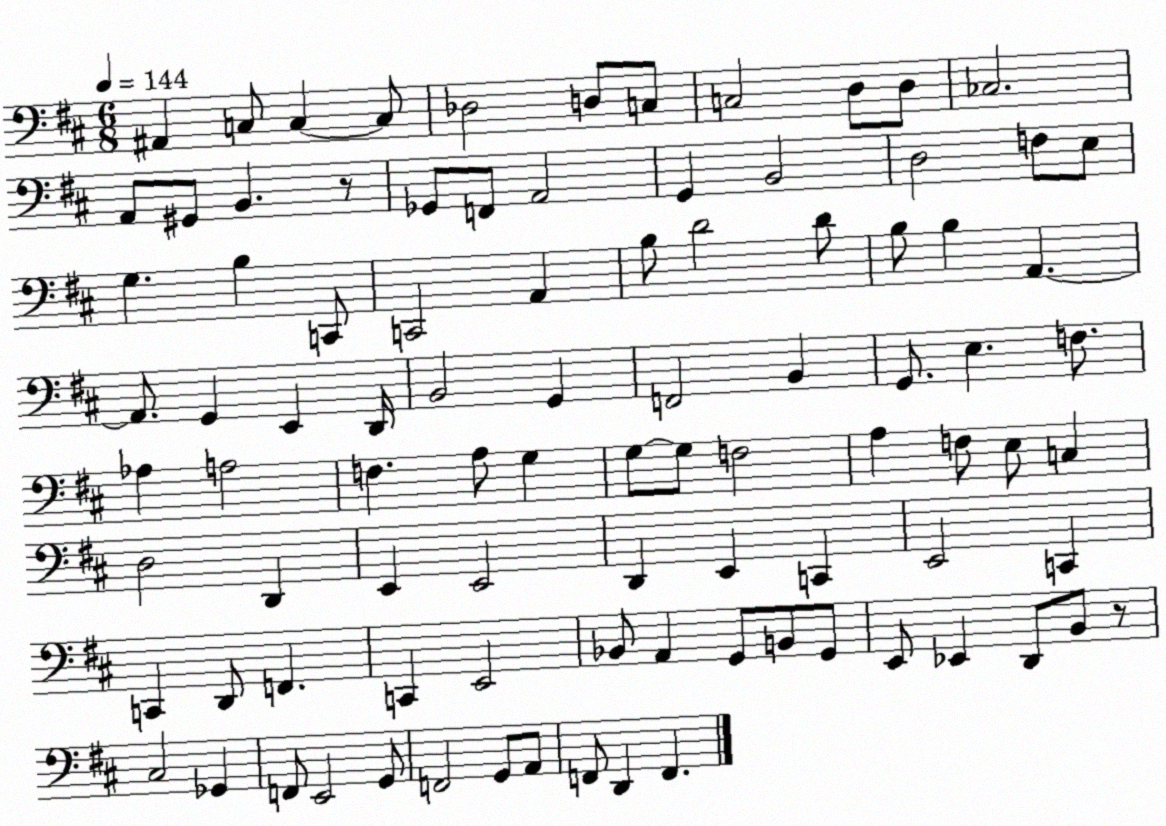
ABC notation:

X:1
T:
M:6/8
L:1/8
Q:1/4=144
K:D clef=bass
^A,,2 =C, =C,2- =C, | _D,4 =D, =C, | =C,4 D, D, | _C,6 |
A,, ^G,, B,,3 z | _G,, =F,, A,,4 | G,,2 B,,4 | D,4 =F, E, |
G,3 B,2 =C,, | =C,,4 A,,2 | B, D4 D | B, B,2 A,,3- |
A,,3/2 G,,2 E,,2 D,,/2 | B,,4 G,,2 | =F,,4 B,,2 | G,,3/2 E,3 =F,3/2 |
_A,2 =A,4 | =F,3 A, G,2 | G,- G, =F,4 | A,2 =F, E, =C,2 |
D,4 D,,2 | E,,2 E,,4 | D,,2 E,,2 =C,,2 | E,,4 =C,,2 |
=C,,2 D,, =F,,3 | =C,,2 E,,4 | _B,, A,,2 G,, =B,, G,, | E,, _E,,2 D,, B,, z |
C,4 _G,,2 | =F,, E,,4 G,, | =F,,4 G,, A,, | =F,, D,,2 =F,,3 |]